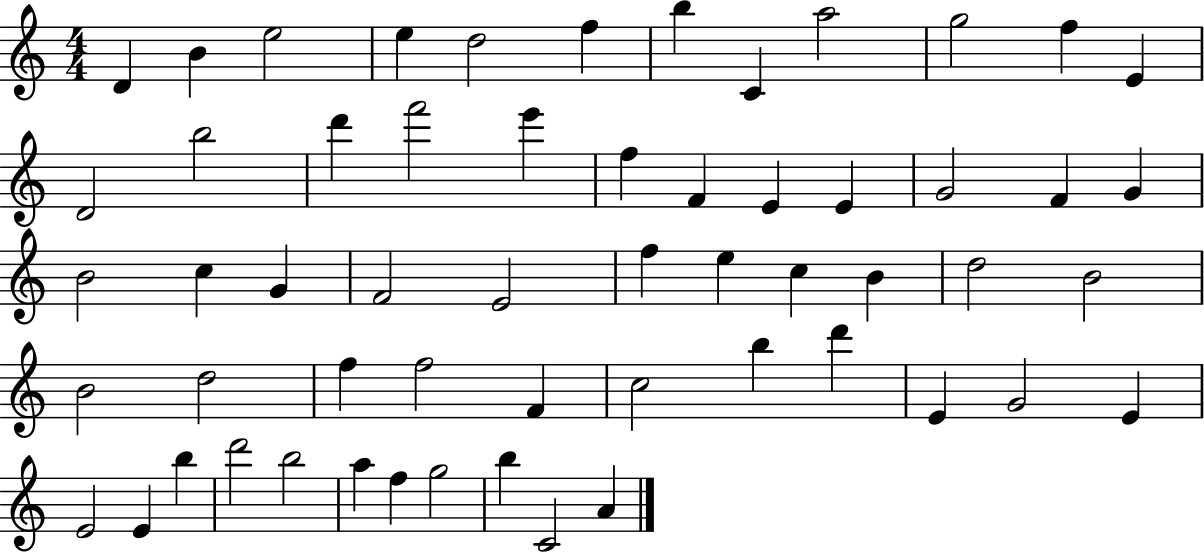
{
  \clef treble
  \numericTimeSignature
  \time 4/4
  \key c \major
  d'4 b'4 e''2 | e''4 d''2 f''4 | b''4 c'4 a''2 | g''2 f''4 e'4 | \break d'2 b''2 | d'''4 f'''2 e'''4 | f''4 f'4 e'4 e'4 | g'2 f'4 g'4 | \break b'2 c''4 g'4 | f'2 e'2 | f''4 e''4 c''4 b'4 | d''2 b'2 | \break b'2 d''2 | f''4 f''2 f'4 | c''2 b''4 d'''4 | e'4 g'2 e'4 | \break e'2 e'4 b''4 | d'''2 b''2 | a''4 f''4 g''2 | b''4 c'2 a'4 | \break \bar "|."
}